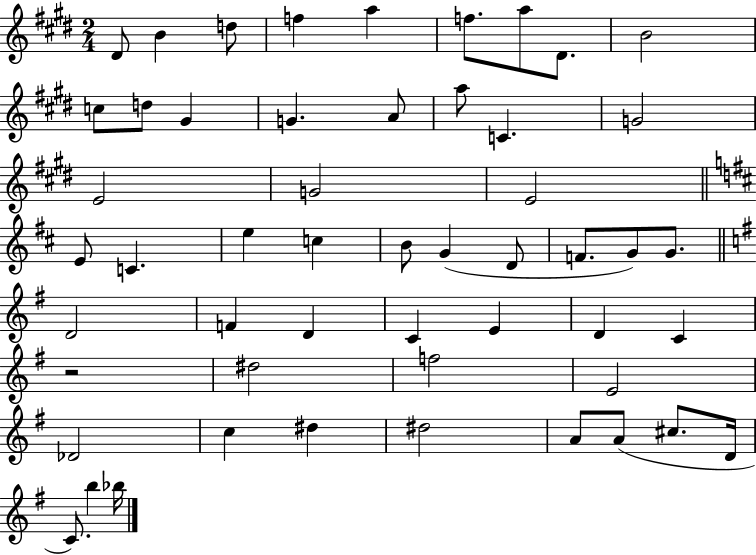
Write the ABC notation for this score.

X:1
T:
M:2/4
L:1/8
K:E
D B2 =d | =f2 a2 | =f3/2 a D3/2 | B4 |
=c =d G2 | =G3 A | a =C3 | =G4 |
E4 | =G4 | E4 ||
K:D
E =C3 | e2 =c2 | B (G2 D | =F3/2 G) G3/2 ||
K:Em
D4 | =F2 D2 | C2 E2 | D2 C2 |
z4 | ^d4 | =f4 | E4 |
_D4 | c2 ^d2 | ^d4 | A (A ^c3/2 D/2 |
C3/2) b2 _b/2 |]